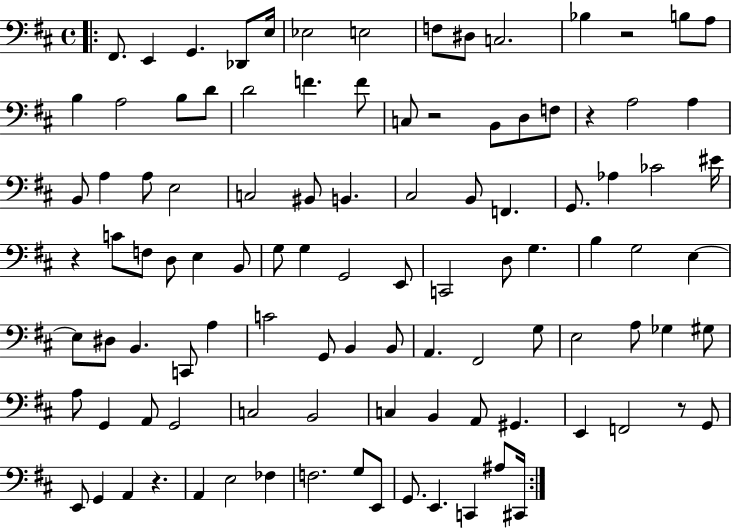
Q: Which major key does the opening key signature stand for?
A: D major